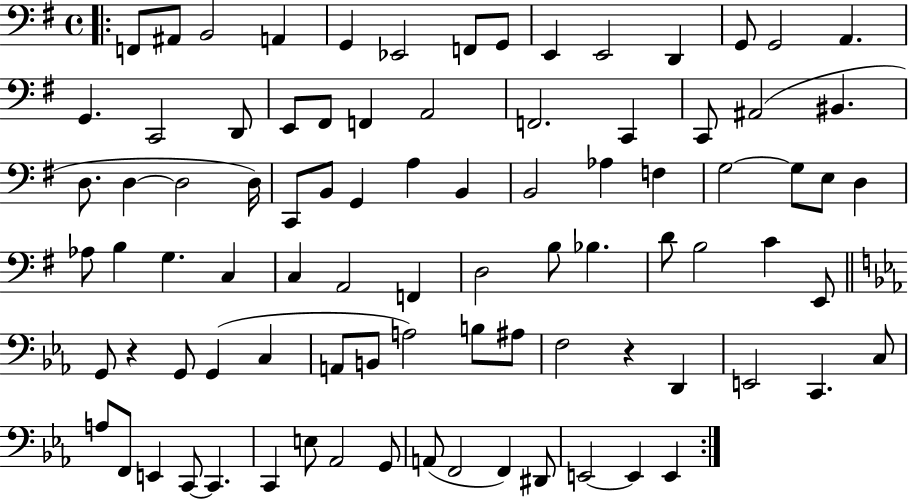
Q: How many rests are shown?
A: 2